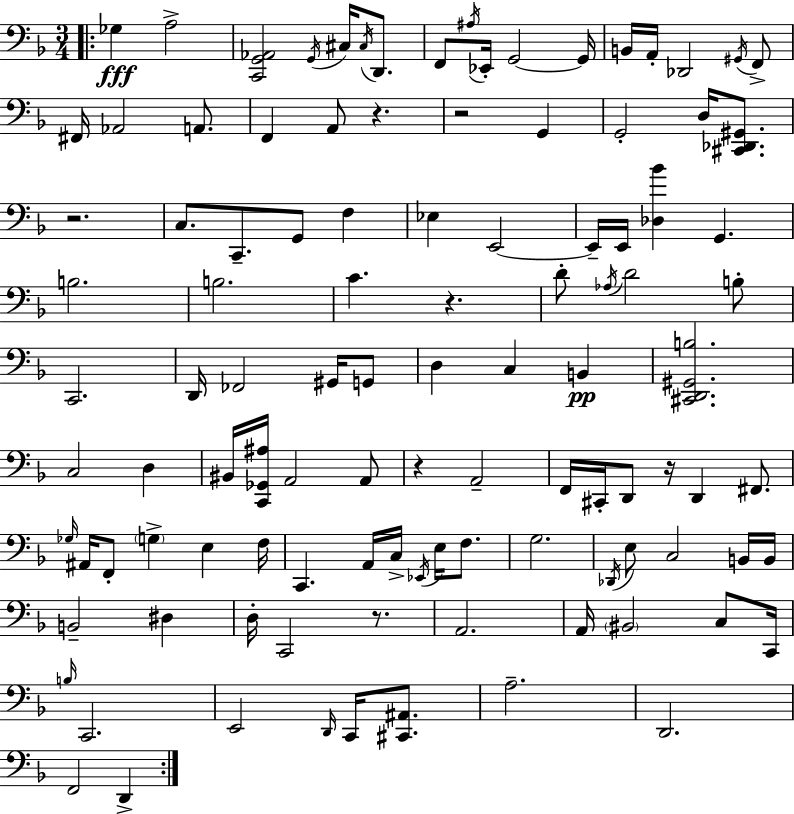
Gb3/q A3/h [C2,G2,Ab2]/h {G2/s} C#3/s {C#3/s} D2/e. F2/e {A#3/s} Eb2/s G2/h G2/s B2/s A2/s Db2/h {G#2/s} F2/e F#2/s Ab2/h A2/e. F2/q A2/e R/q. R/h G2/q G2/h D3/s [C#2,Db2,G#2]/e. R/h. C3/e. C2/e. G2/e F3/q Eb3/q E2/h E2/s E2/s [Db3,Bb4]/q G2/q. B3/h. B3/h. C4/q. R/q. D4/e {Ab3/s} D4/h B3/e C2/h. D2/s Fb2/h G#2/s G2/e D3/q C3/q B2/q [C#2,D2,G#2,B3]/h. C3/h D3/q B#2/s [C2,Gb2,A#3]/s A2/h A2/e R/q A2/h F2/s C#2/s D2/e R/s D2/q F#2/e. {Gb3/s} A#2/s F2/e G3/q E3/q F3/s C2/q. A2/s C3/s {Eb2/s} E3/s F3/e. G3/h. {Db2/s} E3/e C3/h B2/s B2/s B2/h D#3/q D3/s C2/h R/e. A2/h. A2/s B#2/h C3/e C2/s {B3/s} C2/h. E2/h {D2/s} C2/s [C#2,A#2]/e. A3/h. D2/h. F2/h D2/q